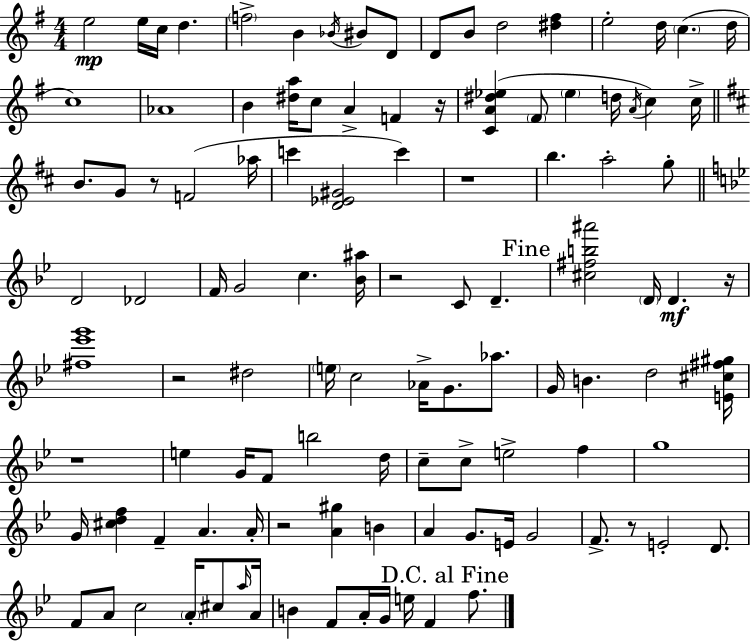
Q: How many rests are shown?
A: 9